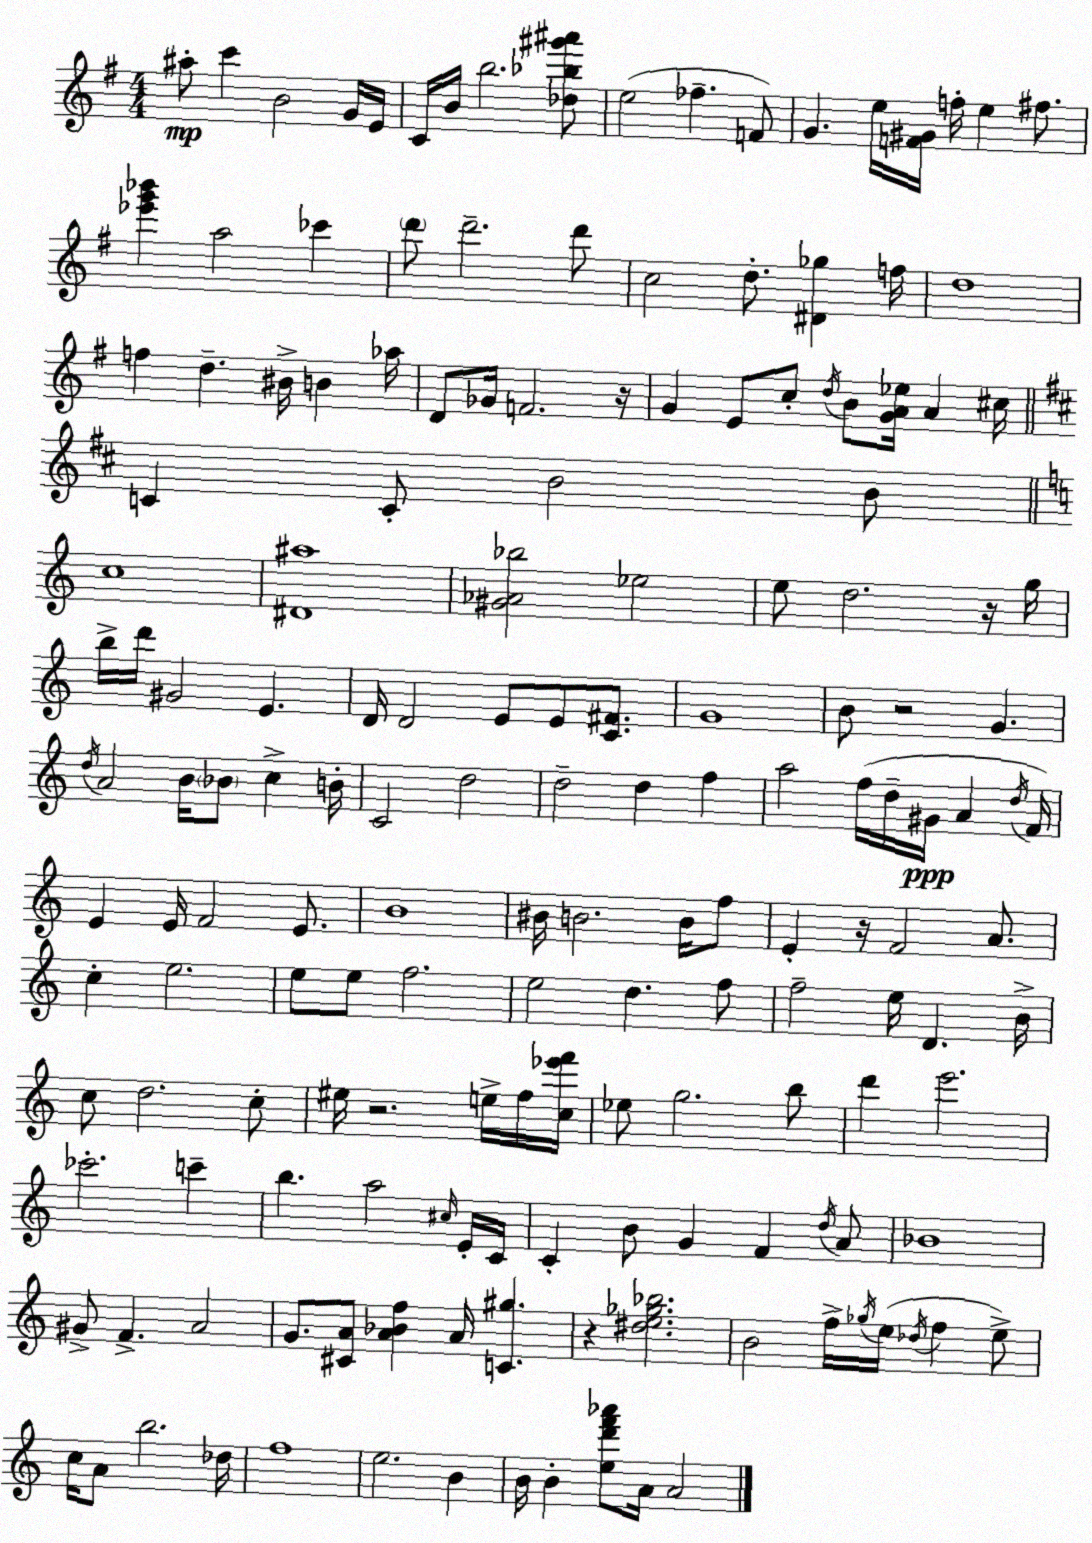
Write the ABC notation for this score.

X:1
T:
M:4/4
L:1/8
K:G
!mp!.^a c'2 B4 G/2 E/2 | C/2 B/2 b6 [_d_b^g'^a'] | (e4 !tenuto!_f3 =F) | G3 e/2 [=F^G]/2 .=f/2 e2 ^f3/2 |
[_e'g'_b']2 a4 _c'2 | d' !tenuto!d'6 d' | c4 .d3/2 [^D_g]2 =f/2 | d8 |
=f2 !tenuto!d3 !accent!^B/2 =B2 _a/2 | D _G/2 =F6 z/2 | G2 E .c {/d/2} B [GA_e]/2 A2 ^c/2 ||
K:Bm
=C2 .=C B4 B ||
K:C
c8 | [^D^a]8 | [^G_A_b]4 _e4 | e d6 z/2 g/2 |
!accent!b/2 d'/2 ^G4 E3 | D/2 D4 E E [C^F]3/2 | G8 | B z4 G3 |
{/d/2} A4 B/2 _B !accent!c2 .=B/2 | C4 d4 | !tenuto!d4 d2 f2 | a4 (f/2 !tenuto!d/2 !ppp!^G/2 A2 {/d/2} F/2) |
E2 E/2 F4 E3/2 | B8 | ^B/2 =B6 =B/2 f | .E2 z/2 F4 A3/2 |
.c2 e6 | e e f6 | e4 d3 f | !tenuto!f4 e/2 D3 !accent!B/2 |
c d6 .c | ^e/2 z6 !accent!=e/2 f/2 [c_e'f']/2 | _e g6 b | d'2 e'6 |
._c'6 !tenuto!=c'2 | b3 a4 {^c/2} .E/2 =C/2 | .C2 B G2 F2 {/d/2} A | _B8 |
!accent!^G !accent!F3 A4 | G3/2 [^CA] [A_Bf]2 A/2 [=C^g]3 | z2 [^de_g_b]6 | B4 !accent!f/2 {/_g/2} (e/2 {/_d/2} f2 !accent!e) |
c/2 A b6 _d/2 | f8 | e6 B2 | B/2 .B2 [ed'f'_a'] =A/2 =A4 |]